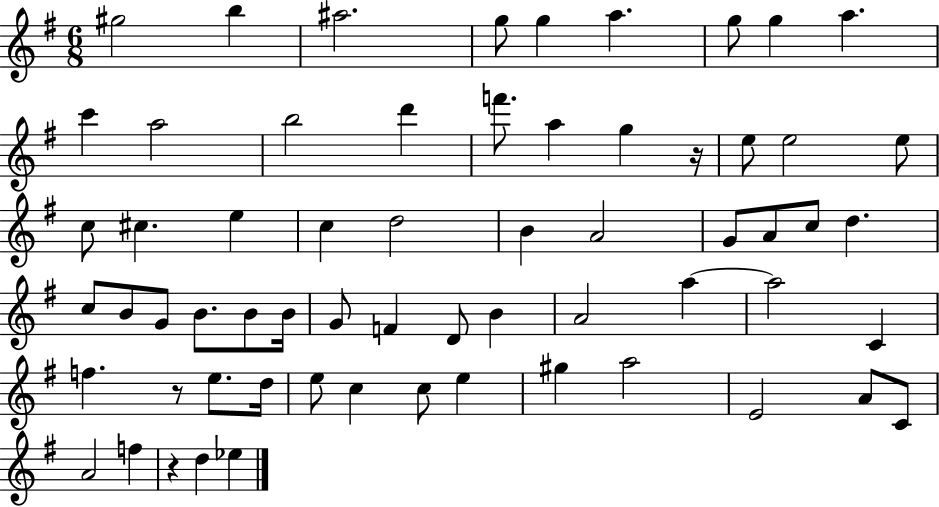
X:1
T:
M:6/8
L:1/8
K:G
^g4 b2 | ^a6 | g g2 a3 | g g2 a3 |
c'2 a4 | b4 d'2 | =f'3/2 a2 g2 z/2 | e e4 e |
c ^c3 e2 | c2 d4 | B2 A4 | G A c d3 |
c B G B3/2 B B/2 | G =F2 D B2 | A4 a2- | a4 C2 |
=f3 z e3/2 d/2 | e c2 c e2 | ^g2 a4 | E4 A C |
A4 =f2 | z2 d2 _e2 |]